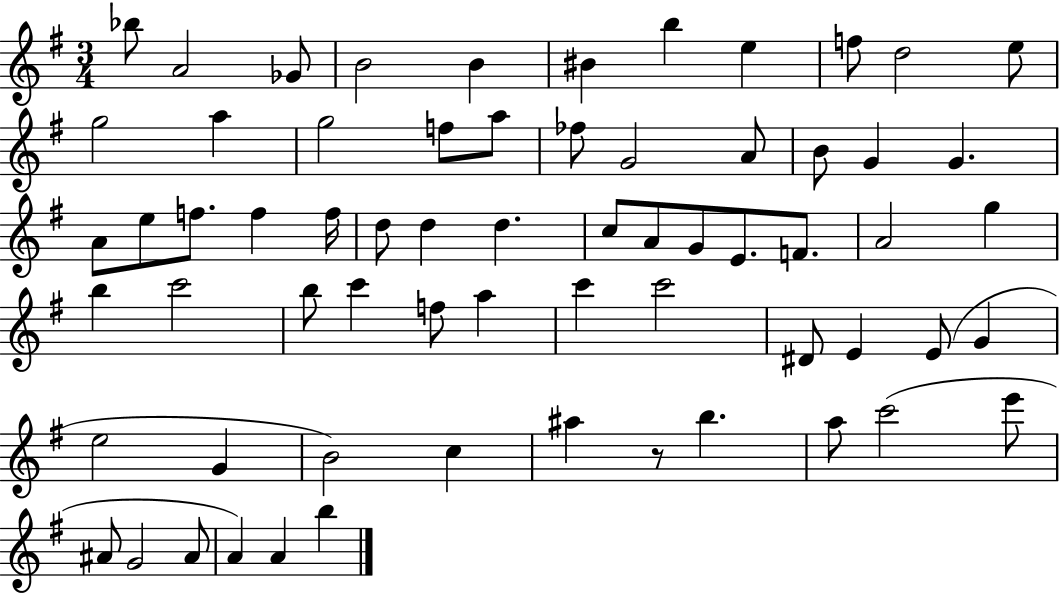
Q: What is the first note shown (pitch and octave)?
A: Bb5